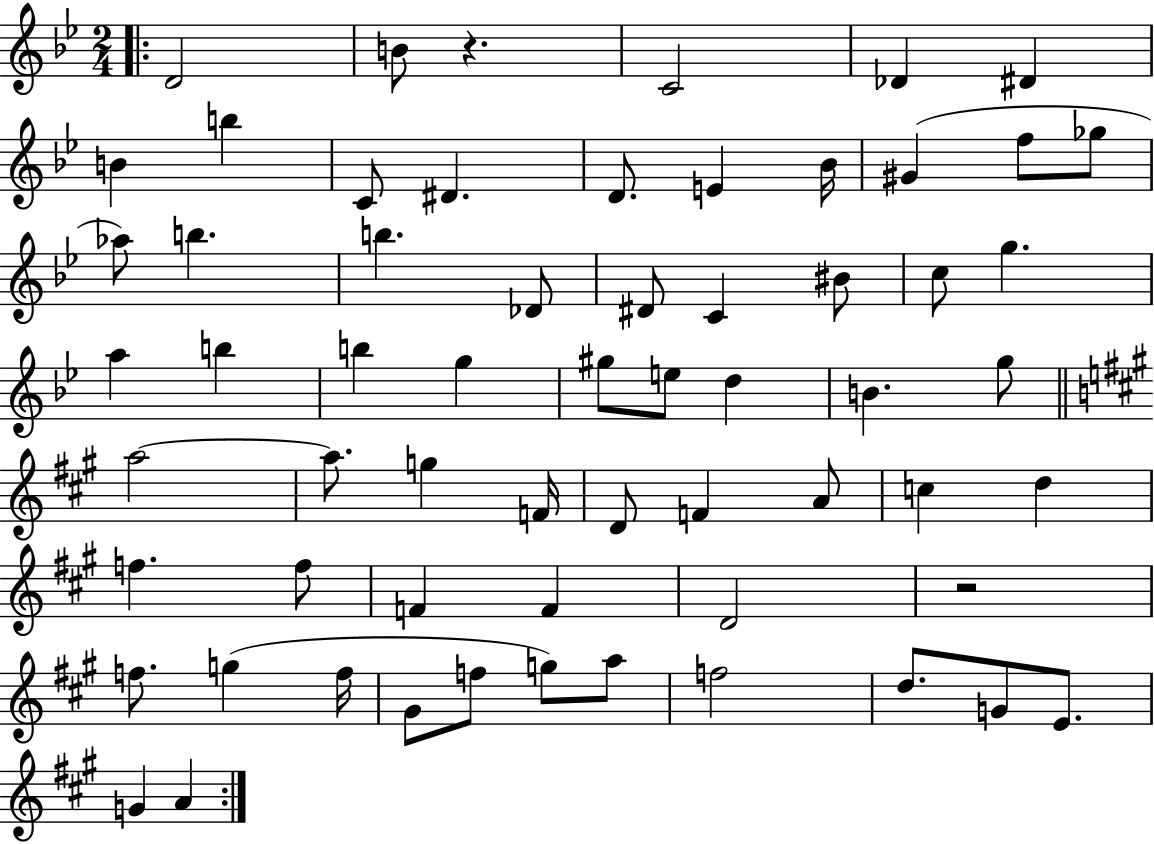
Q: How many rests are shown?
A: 2